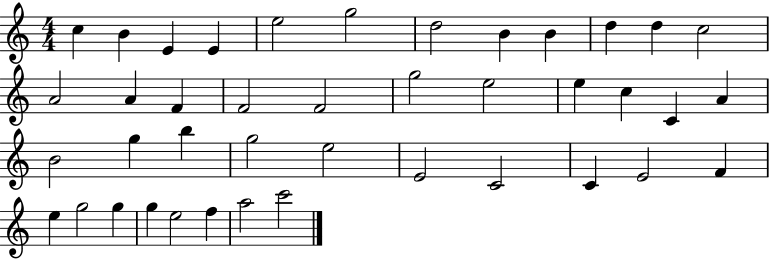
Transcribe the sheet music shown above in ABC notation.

X:1
T:
M:4/4
L:1/8
K:C
c2 B2 E2 E2 | e4 g4 | d4 B2 B2 | d2 d2 c4 |
A4 A2 F2 | F4 F4 | g4 e4 | e2 c2 C2 A2 |
B4 g2 b2 | g4 e4 | E4 C4 | C2 E4 F2 |
e2 g4 g2 | g2 e4 f2 | a4 c'4 |]